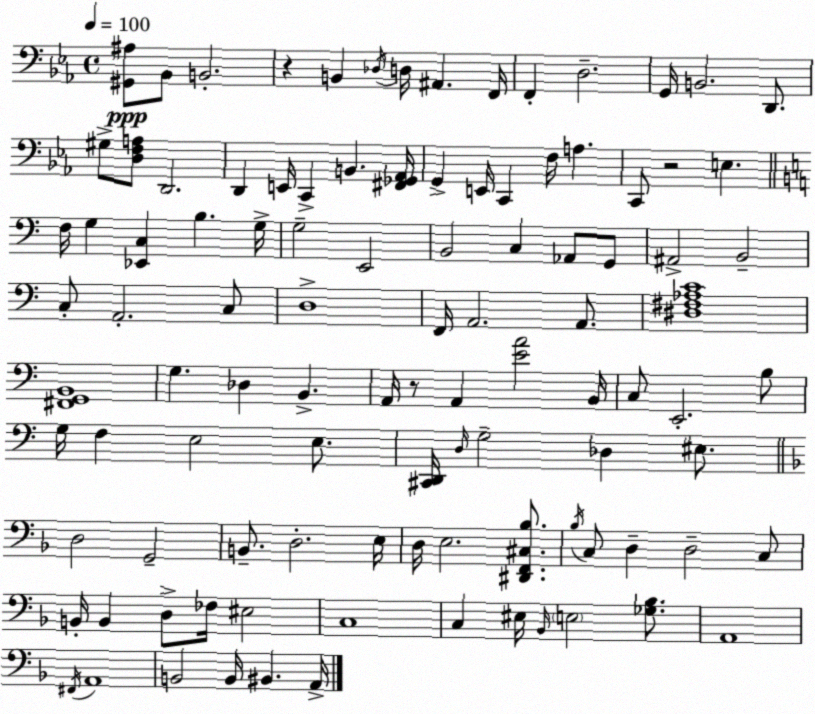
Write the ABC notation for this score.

X:1
T:
M:C
L:1/8
Q:1/4=100
K:Cm clef=bass
!ppp![^G,,^A,] B,, .=B,,6 | z2 =B,,2 {/_D,/2} =D,/2 ^A,,3 F,,/2 | .F,,2 !tenuto!D,6 | G,,/2 =B,,6 D,,3/2 |
!accent!^G, [D,F,=A,] D,,6 | D,,2 =E,,/2 !accent!C,,2 =B,,3 [^F,,_G,,A,,]/2 | !accent!G,,2 =E,,/2 C,,2 F,/2 =A,3 | C,, z4 =E,3 ||
K:C clef=bass
F,/2 G,2 [_E,,C,]2 B,3 !accent!G,/2 | !tenuto!G,4 E,,4 | B,,4 C,2 _A,, G,, | !accent!^A,,4 !tenuto!B,,4 |
.C, .A,,6 C, | !accent!D,8 | F,,/2 A,,6 A,,3/2 | [^D,^F,_A,C]8 |
[^F,,G,,B,,]8 | G,3 _D,2 !accent!B,,3 | A,,/2 z A,,2 [EA]4 B,,/2 | C, .E,,6 B, |
G,/2 F,2 E,4 E,3/2 | [^C,,D,,]/2 {D,/2} !tenuto!G,4 _D,2 ^E,3/2 ||
K:F clef=bass
D,4 !tenuto!G,,4 | !tenuto!=B,,3/2 .D,6 E,/2 | D,/2 E,6 [^D,,F,,^C,B,]3/2 | {/B,/2} C, !tenuto!D,2 !tenuto!D,4 C, |
.=B,,/2 =B,,2 !accent!D, _F,/2 ^E,4 | C,8 | C,2 ^E,/2 {B,,/2} =E,4 [_G,B,]3/2 | A,,8 |
{/^F,,/2} A,,8 | =B,,4 =B,,/2 ^B,,3 !accent!A,,/2 |]